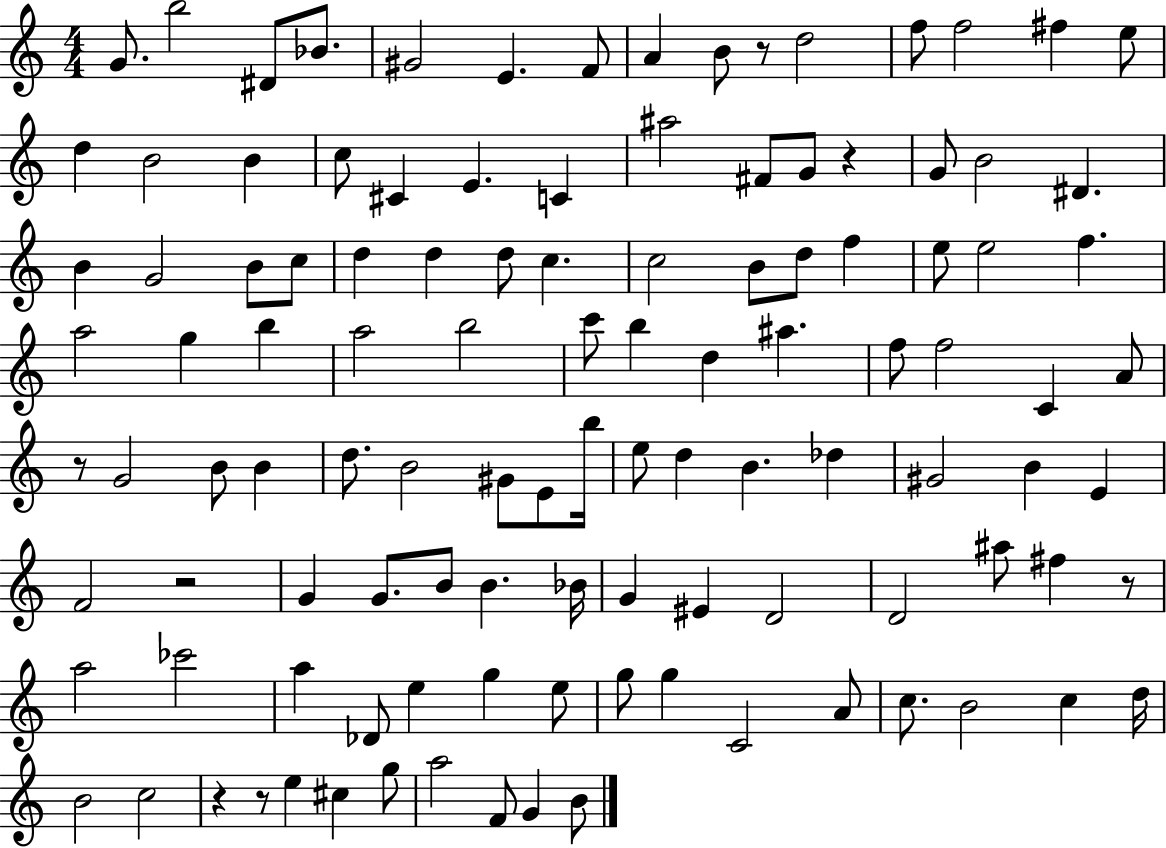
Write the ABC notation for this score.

X:1
T:
M:4/4
L:1/8
K:C
G3/2 b4 ^D _B3/2 | ^G4 E3 F | A2 B z d4 | f f4 ^f2 e |
d2 B4 B2 | c ^C2 E3 =C2 | ^a4 ^F G z2 | G B4 ^D3 |
B2 G4 B c | d2 d2 d c3 | c4 B d f2 | e e4 f3 |
a4 g2 b2 | a4 b4 | c' b2 d2 ^a3 | f f4 C2 A |
z G4 B B2 | d3/2 B4 ^G E b/2 | e d2 B3 _d2 | ^G4 B2 E2 |
F4 z4 | G2 G3/2 B B3 _B/2 | G2 ^E2 D4 | D4 ^a ^f2 z |
a4 _c'4 | a2 _D e2 g2 e | g g2 C4 A | c3/2 B4 c2 d/2 |
B4 c4 | z2 z e2 ^c2 g | a4 F G2 B |]